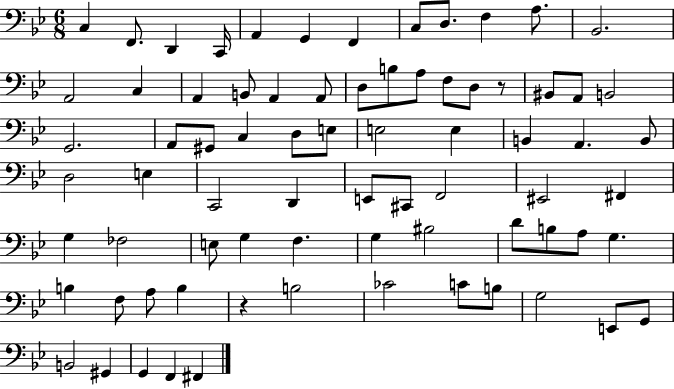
C3/q F2/e. D2/q C2/s A2/q G2/q F2/q C3/e D3/e. F3/q A3/e. Bb2/h. A2/h C3/q A2/q B2/e A2/q A2/e D3/e B3/e A3/e F3/e D3/e R/e B#2/e A2/e B2/h G2/h. A2/e G#2/e C3/q D3/e E3/e E3/h E3/q B2/q A2/q. B2/e D3/h E3/q C2/h D2/q E2/e C#2/e F2/h E#2/h F#2/q G3/q Fb3/h E3/e G3/q F3/q. G3/q B#3/h D4/e B3/e A3/e G3/q. B3/q F3/e A3/e B3/q R/q B3/h Cb4/h C4/e B3/e G3/h E2/e G2/e B2/h G#2/q G2/q F2/q F#2/q